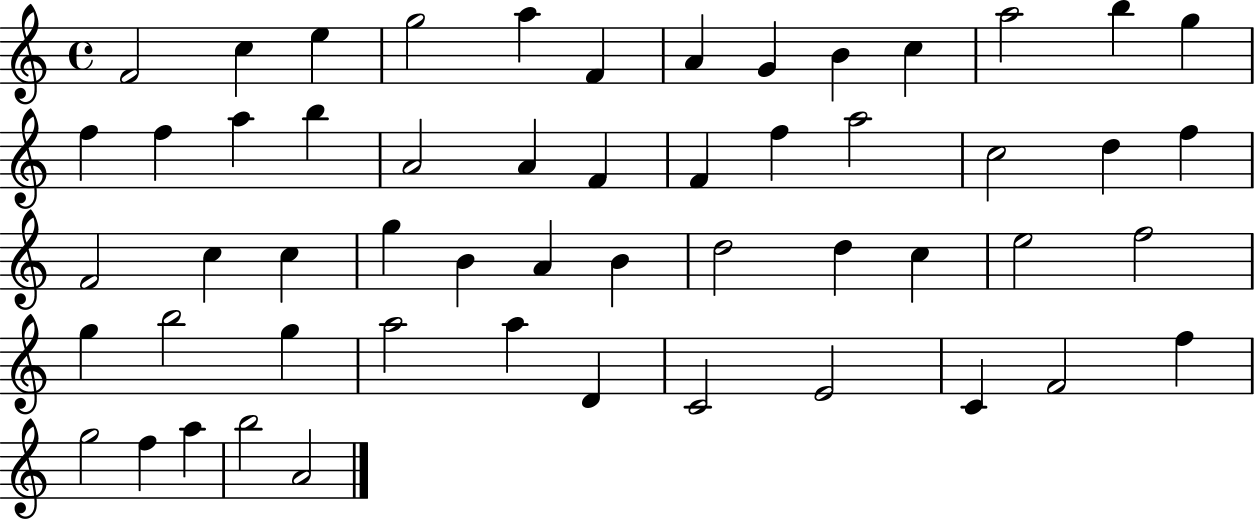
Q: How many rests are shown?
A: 0